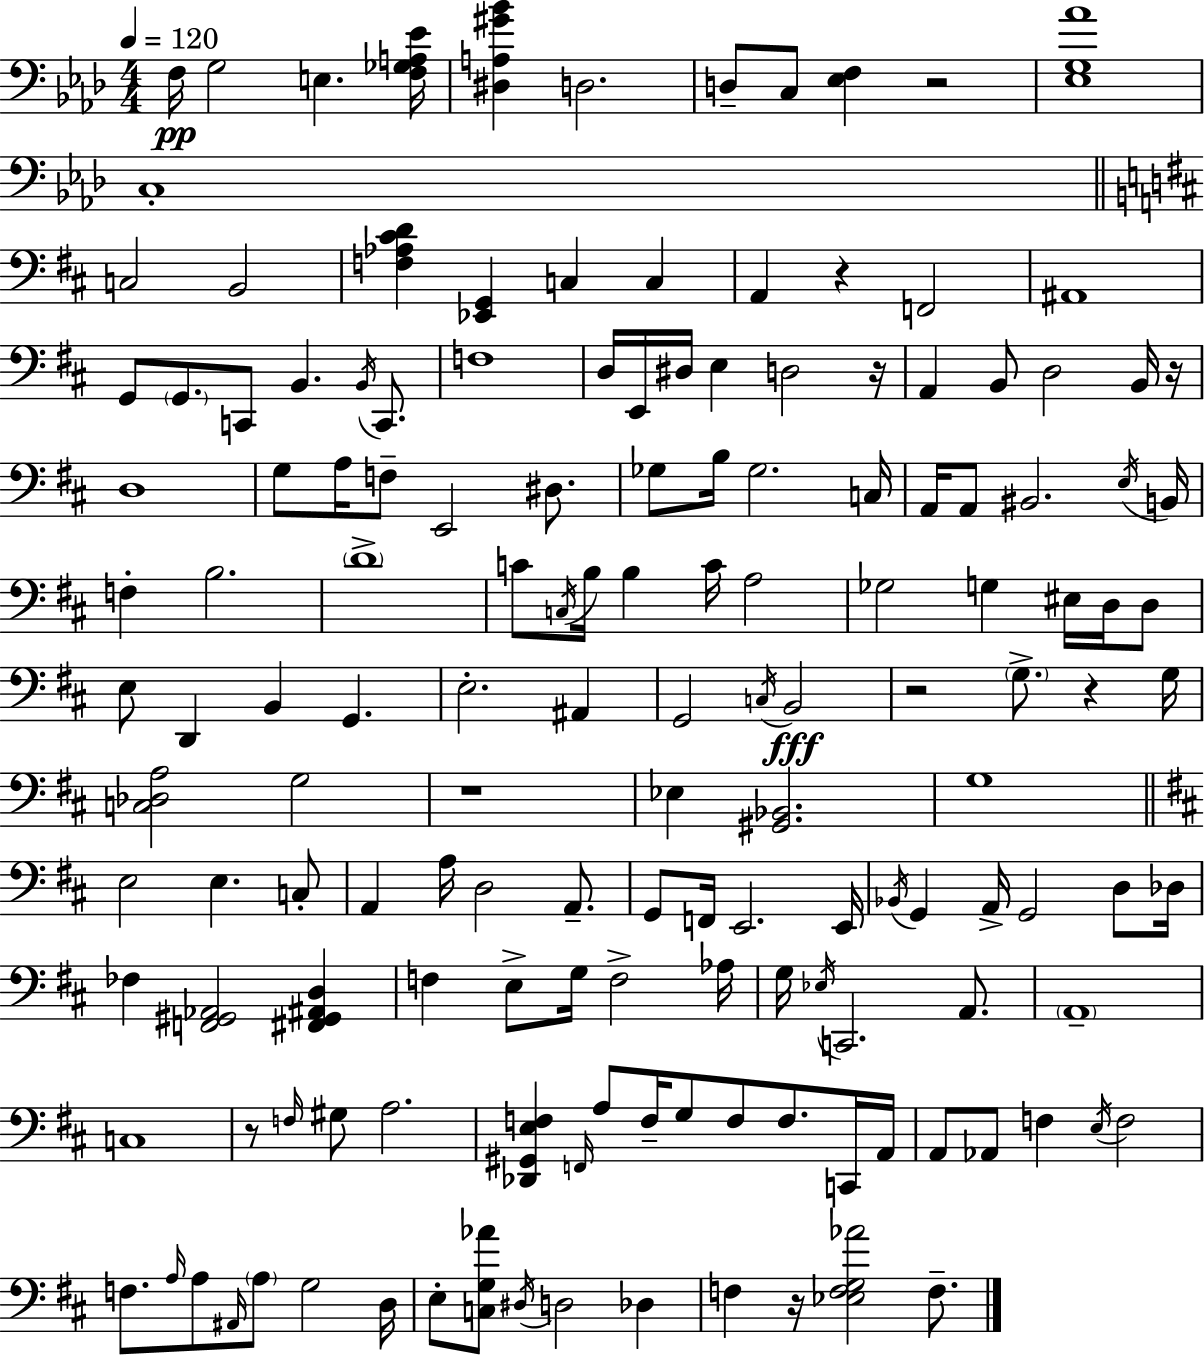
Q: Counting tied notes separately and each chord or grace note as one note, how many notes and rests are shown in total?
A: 153